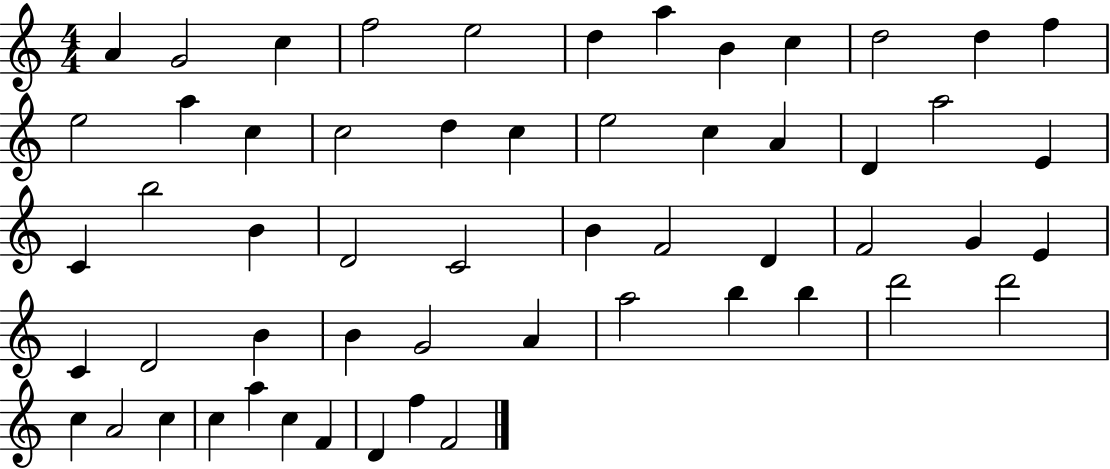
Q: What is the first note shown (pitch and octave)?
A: A4